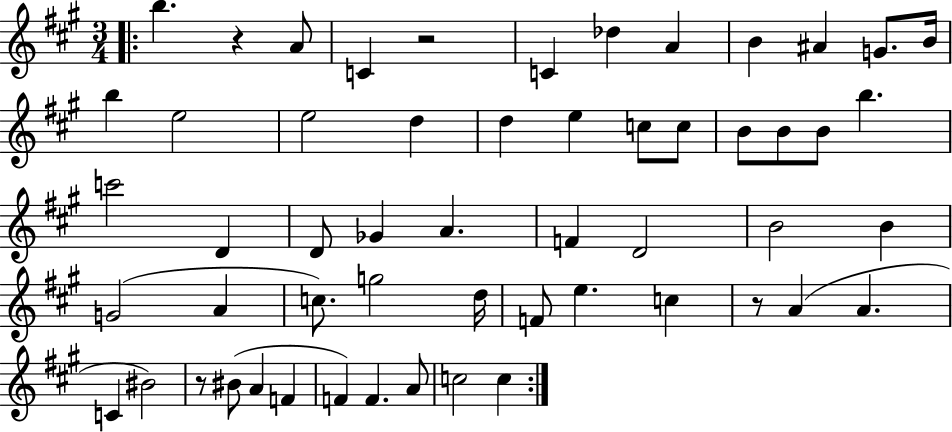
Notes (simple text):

B5/q. R/q A4/e C4/q R/h C4/q Db5/q A4/q B4/q A#4/q G4/e. B4/s B5/q E5/h E5/h D5/q D5/q E5/q C5/e C5/e B4/e B4/e B4/e B5/q. C6/h D4/q D4/e Gb4/q A4/q. F4/q D4/h B4/h B4/q G4/h A4/q C5/e. G5/h D5/s F4/e E5/q. C5/q R/e A4/q A4/q. C4/q B#4/h R/e B#4/e A4/q F4/q F4/q F4/q. A4/e C5/h C5/q